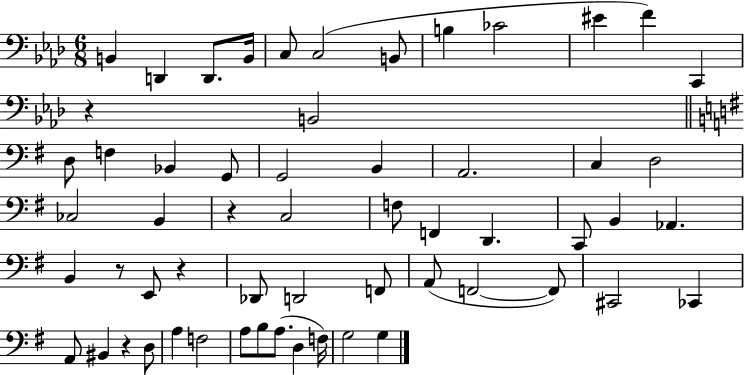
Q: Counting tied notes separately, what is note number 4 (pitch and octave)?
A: B2